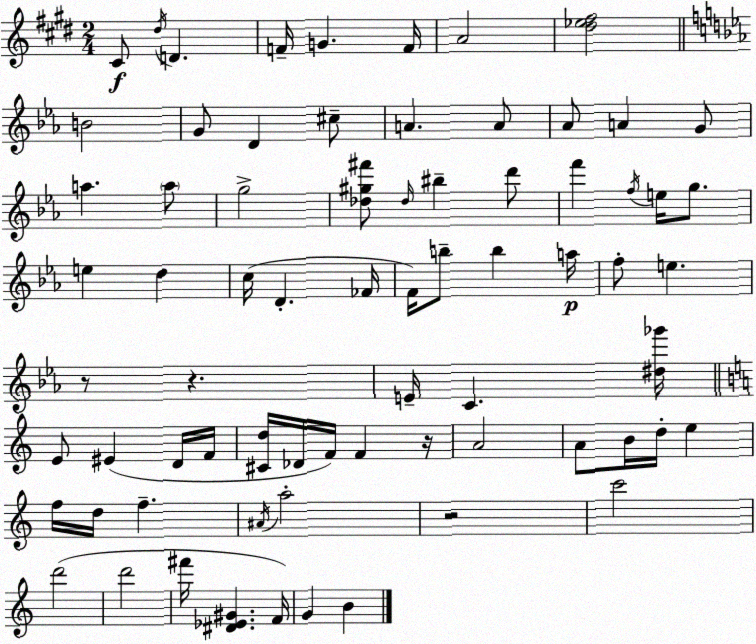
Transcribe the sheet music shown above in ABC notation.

X:1
T:
M:2/4
L:1/8
K:E
!f!C {/d/2} =D3 | !tenuto!=F/2 =G3 =F/2 | A4 | [d_ef]4 ||
K:Eb
=B4 | G D2 !tenuto!^c | =A3 =A | A =A2 G |
=a3 =a | !accent!g4 | [_d^g^f'] {_d/2} !tenuto!^b2 =d' | f'2 {/f/2} =e/2 g3/2 |
=e2 d2 | (c/2 .D3 _F/2 | F/2) !tenuto!=b =b2 !p!=a/2 | .f =e3 |
z z3 | !tenuto!=E/2 C3 [^d_g']/2 ||
K:Am
E (^E2 D/2 F/2 | [^Cd]/2 _D/2 F/2) F2 z/2 | A4 | A B/2 .d/2 e2 |
f/2 d/2 !tenuto!f3 | {/^A/2} .=a4 | z4 | c'4 |
(d'4 | d'4 | ^f'/2 [^D_E^G]3 =F/2) | G2 B2 |]